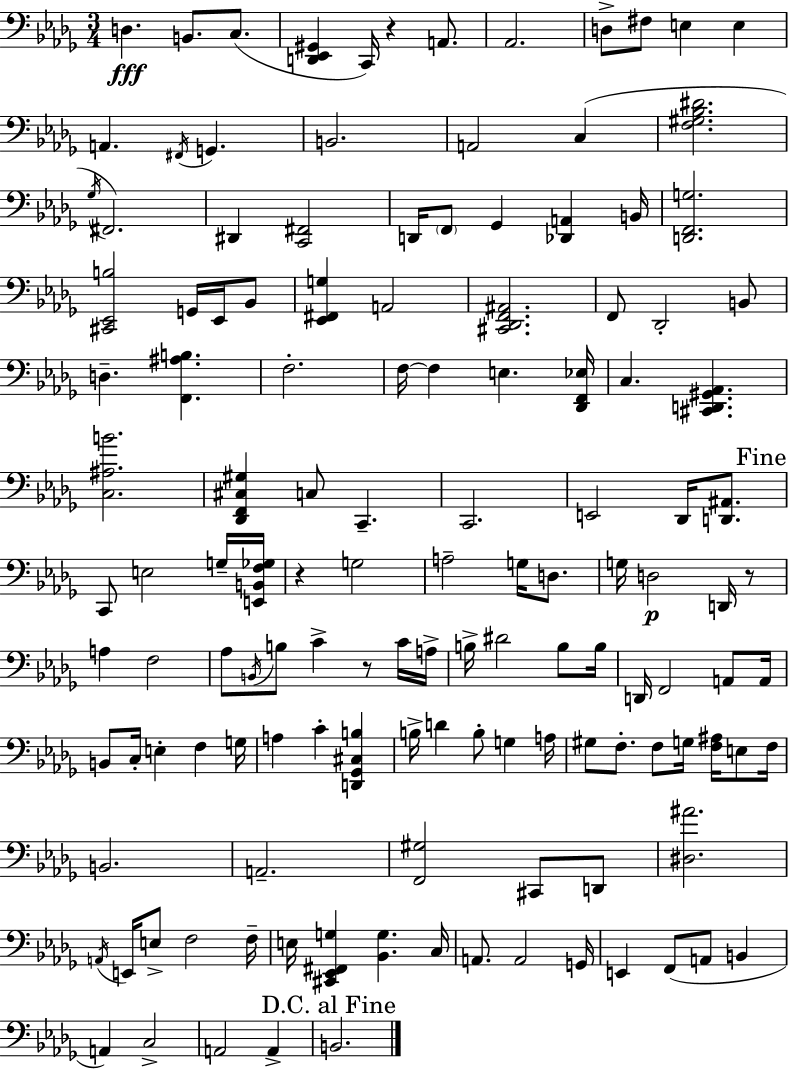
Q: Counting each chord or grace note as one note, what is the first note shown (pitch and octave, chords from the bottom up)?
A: D3